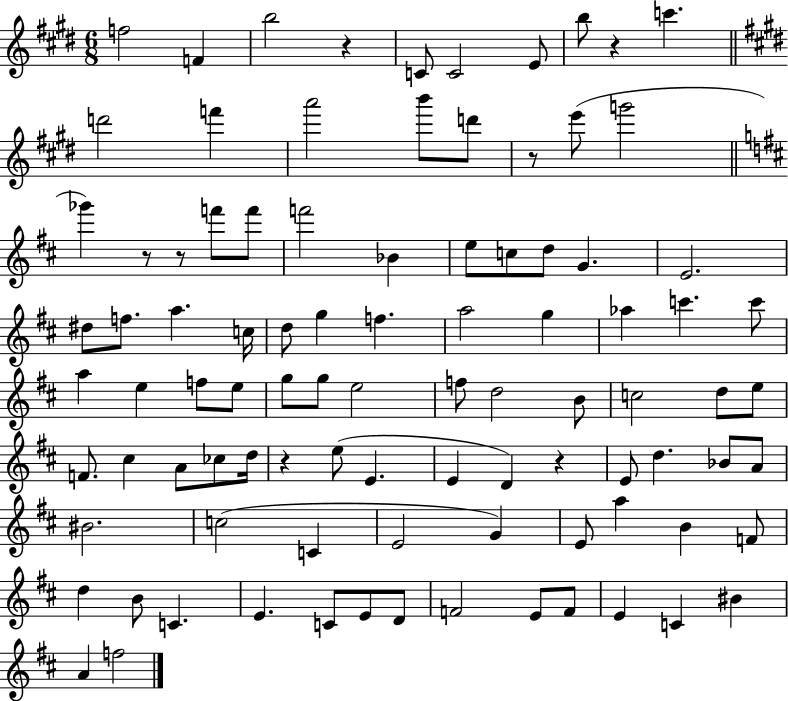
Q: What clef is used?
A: treble